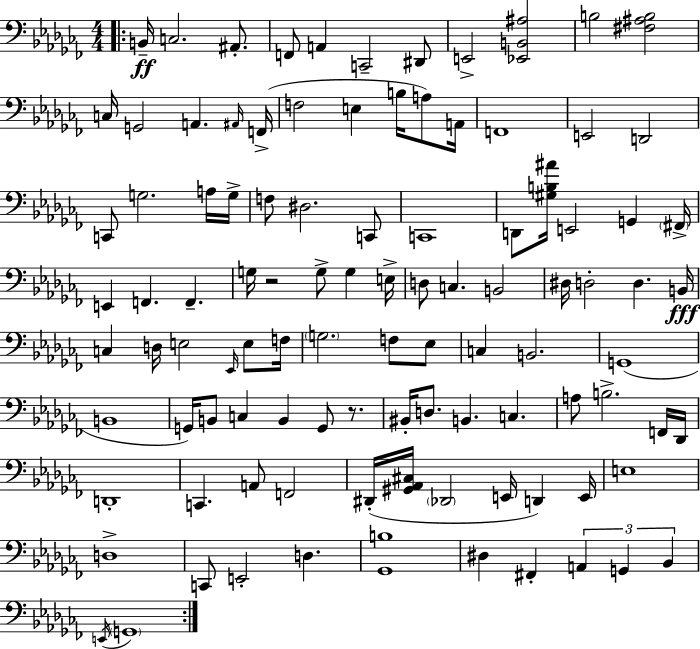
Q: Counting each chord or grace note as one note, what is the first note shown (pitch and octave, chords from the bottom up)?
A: B2